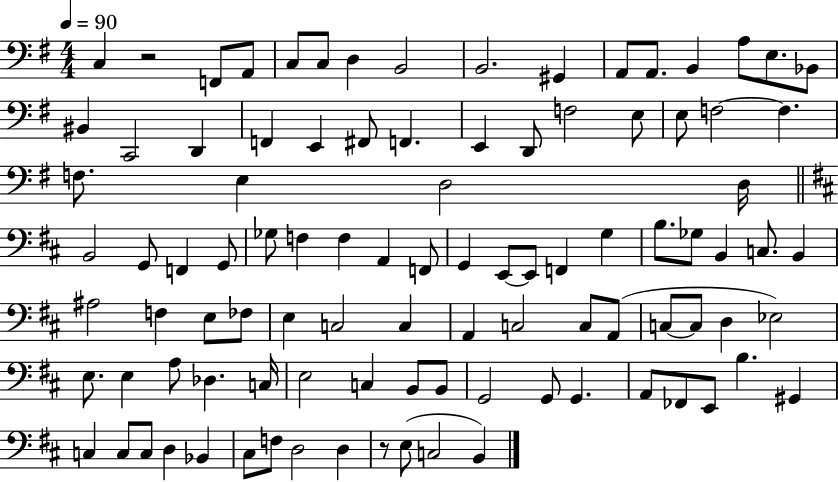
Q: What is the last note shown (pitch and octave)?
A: B2